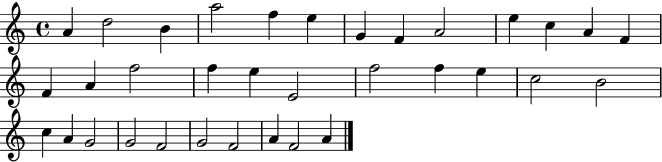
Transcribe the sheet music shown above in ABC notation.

X:1
T:
M:C
L:1/8
K:C
A2 d4 B2 | a4 f2 e2 | G2 F2 A4 | e2 c2 A2 F2 |
F2 A2 f4 | f2 e2 E4 | f4 f2 e2 | c4 B4 |
c2 A2 G4 | G4 F4 | G4 F4 | A2 F4 A2 |]